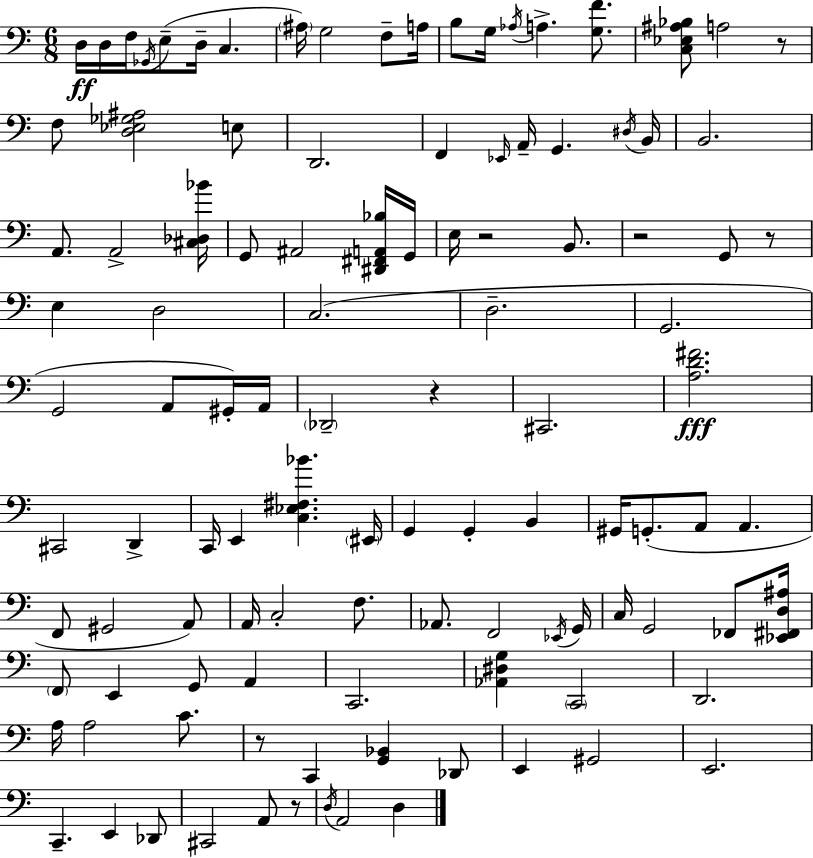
D3/s D3/s F3/s {Gb2/s} E3/e D3/s C3/q. A#3/s G3/h F3/e A3/s B3/e G3/s {Ab3/s} A3/q. [G3,F4]/e. [C3,Eb3,A#3,Bb3]/e A3/h R/e F3/e [D3,Eb3,Gb3,A#3]/h E3/e D2/h. F2/q {Eb2/s} A2/s G2/q. {D#3/s} B2/s B2/h. A2/e. A2/h [C#3,Db3,Bb4]/s G2/e A#2/h [D#2,F#2,A2,Bb3]/s G2/s E3/s R/h B2/e. R/h G2/e R/e E3/q D3/h C3/h. D3/h. G2/h. G2/h A2/e G#2/s A2/s Db2/h R/q C#2/h. [A3,D4,F#4]/h. C#2/h D2/q C2/s E2/q [C3,Eb3,F#3,Bb4]/q. E#2/s G2/q G2/q B2/q G#2/s G2/e. A2/e A2/q. F2/e G#2/h A2/e A2/s C3/h F3/e. Ab2/e. F2/h {Eb2/s} G2/s C3/s G2/h Fb2/e [Eb2,F#2,D3,A#3]/s F2/e E2/q G2/e A2/q C2/h. [Ab2,D#3,G3]/q C2/h D2/h. A3/s A3/h C4/e. R/e C2/q [G2,Bb2]/q Db2/e E2/q G#2/h E2/h. C2/q. E2/q Db2/e C#2/h A2/e R/e {D3/s} A2/h D3/q